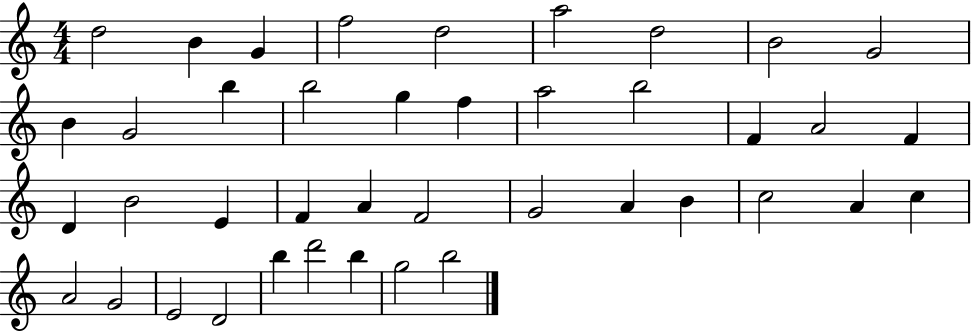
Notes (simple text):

D5/h B4/q G4/q F5/h D5/h A5/h D5/h B4/h G4/h B4/q G4/h B5/q B5/h G5/q F5/q A5/h B5/h F4/q A4/h F4/q D4/q B4/h E4/q F4/q A4/q F4/h G4/h A4/q B4/q C5/h A4/q C5/q A4/h G4/h E4/h D4/h B5/q D6/h B5/q G5/h B5/h